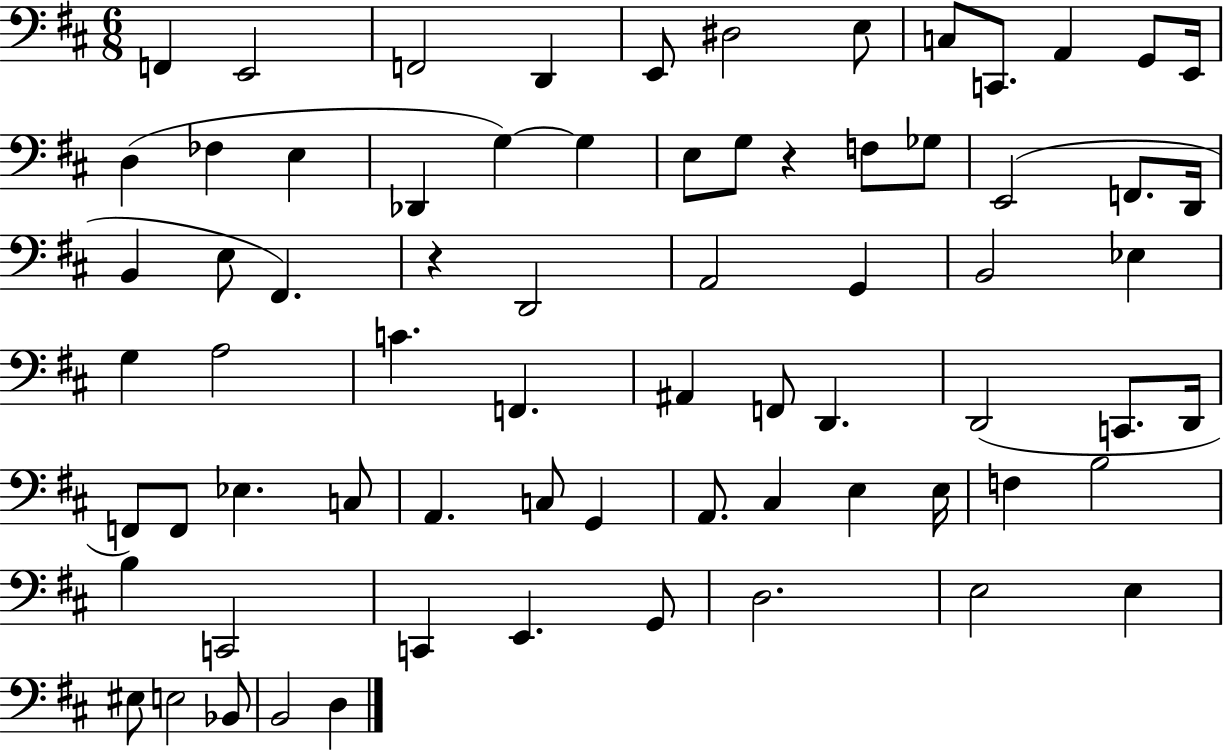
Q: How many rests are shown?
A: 2